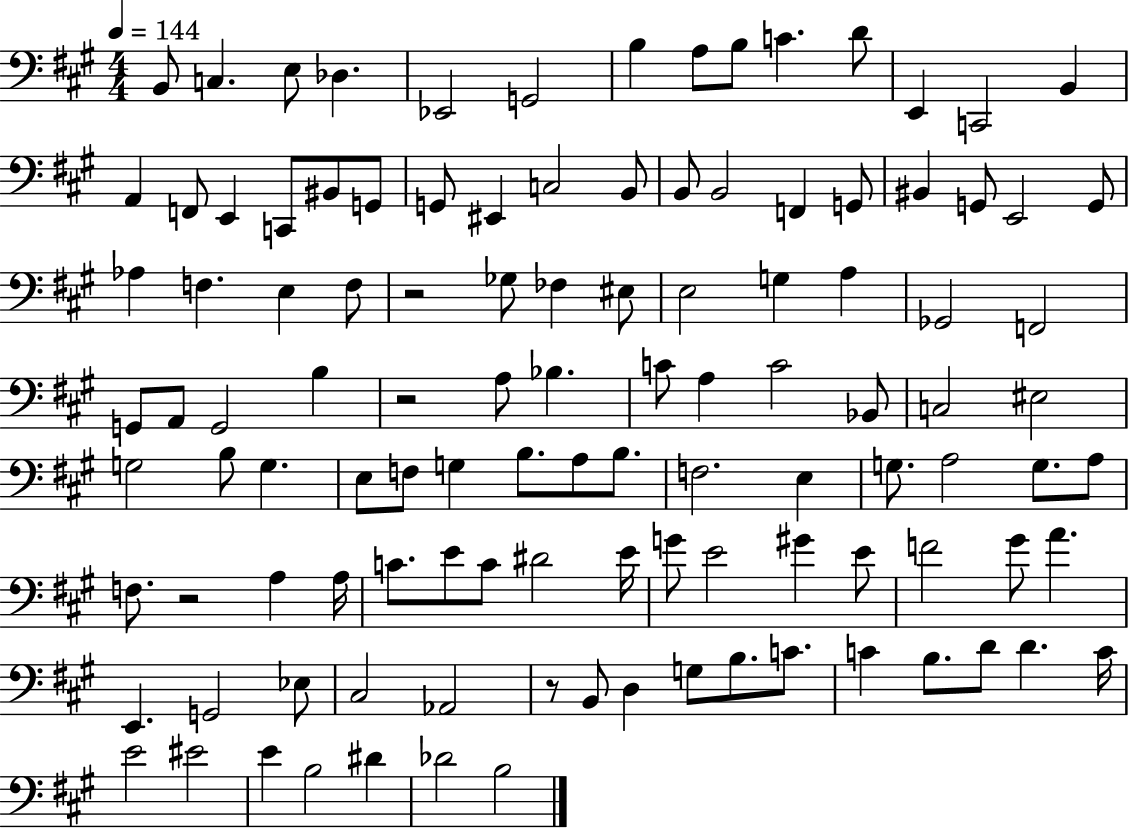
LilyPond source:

{
  \clef bass
  \numericTimeSignature
  \time 4/4
  \key a \major
  \tempo 4 = 144
  b,8 c4. e8 des4. | ees,2 g,2 | b4 a8 b8 c'4. d'8 | e,4 c,2 b,4 | \break a,4 f,8 e,4 c,8 bis,8 g,8 | g,8 eis,4 c2 b,8 | b,8 b,2 f,4 g,8 | bis,4 g,8 e,2 g,8 | \break aes4 f4. e4 f8 | r2 ges8 fes4 eis8 | e2 g4 a4 | ges,2 f,2 | \break g,8 a,8 g,2 b4 | r2 a8 bes4. | c'8 a4 c'2 bes,8 | c2 eis2 | \break g2 b8 g4. | e8 f8 g4 b8. a8 b8. | f2. e4 | g8. a2 g8. a8 | \break f8. r2 a4 a16 | c'8. e'8 c'8 dis'2 e'16 | g'8 e'2 gis'4 e'8 | f'2 gis'8 a'4. | \break e,4. g,2 ees8 | cis2 aes,2 | r8 b,8 d4 g8 b8. c'8. | c'4 b8. d'8 d'4. c'16 | \break e'2 eis'2 | e'4 b2 dis'4 | des'2 b2 | \bar "|."
}